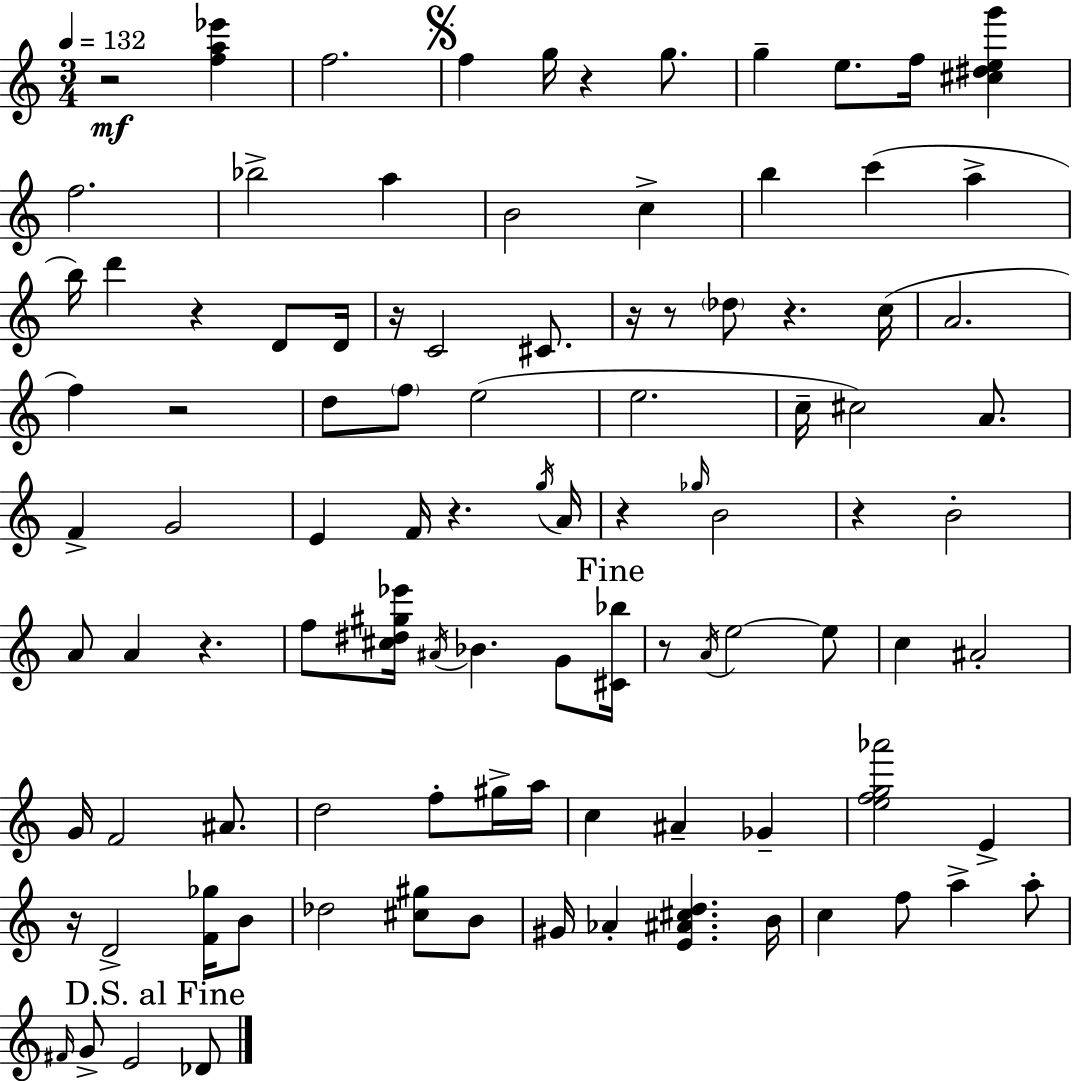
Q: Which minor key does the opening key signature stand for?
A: A minor